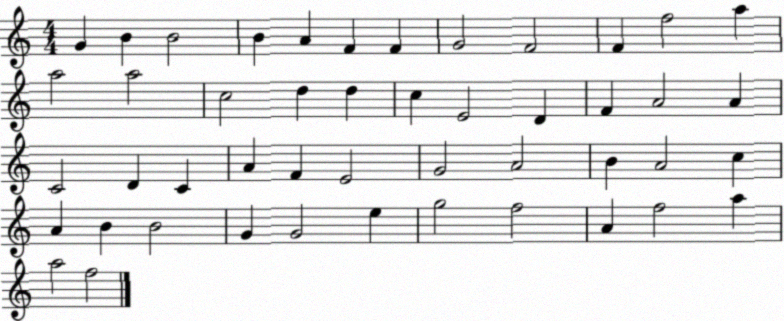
X:1
T:
M:4/4
L:1/8
K:C
G2 B2 B4 | B2 A2 F2 F2 | G4 F4 | F2 f4 a2 |
a4 a4 | c4 d2 d2 | c2 E4 D2 | F2 A4 A2 |
C4 D2 C2 | A2 F2 E4 | G4 A4 | B2 A4 c2 |
A2 B2 B4 | G2 G4 e2 | g4 f4 | A2 f4 a2 |
a4 f4 |]